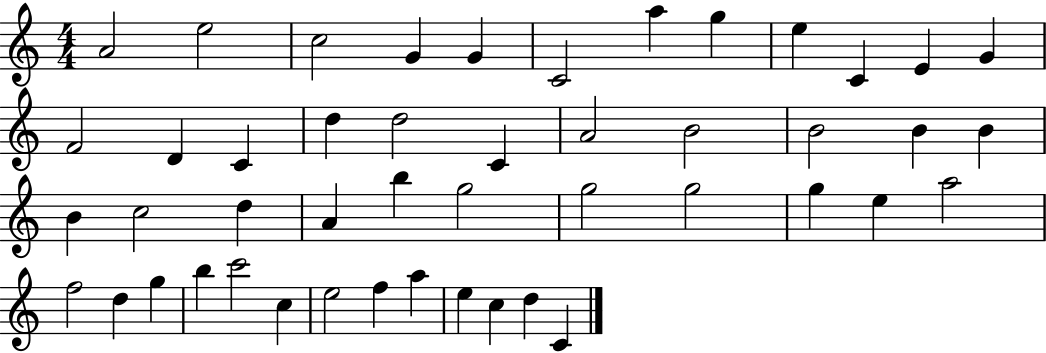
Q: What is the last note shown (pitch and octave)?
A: C4